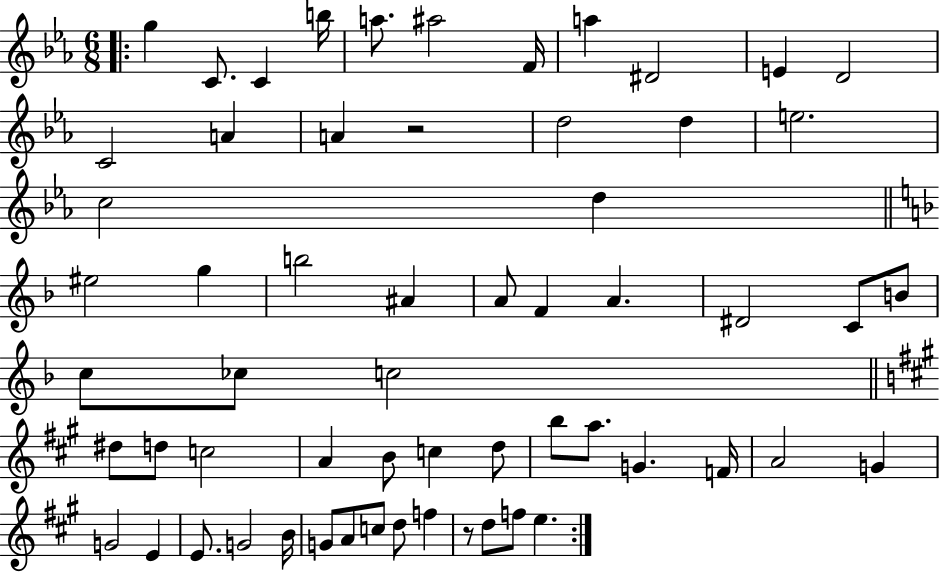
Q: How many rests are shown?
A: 2